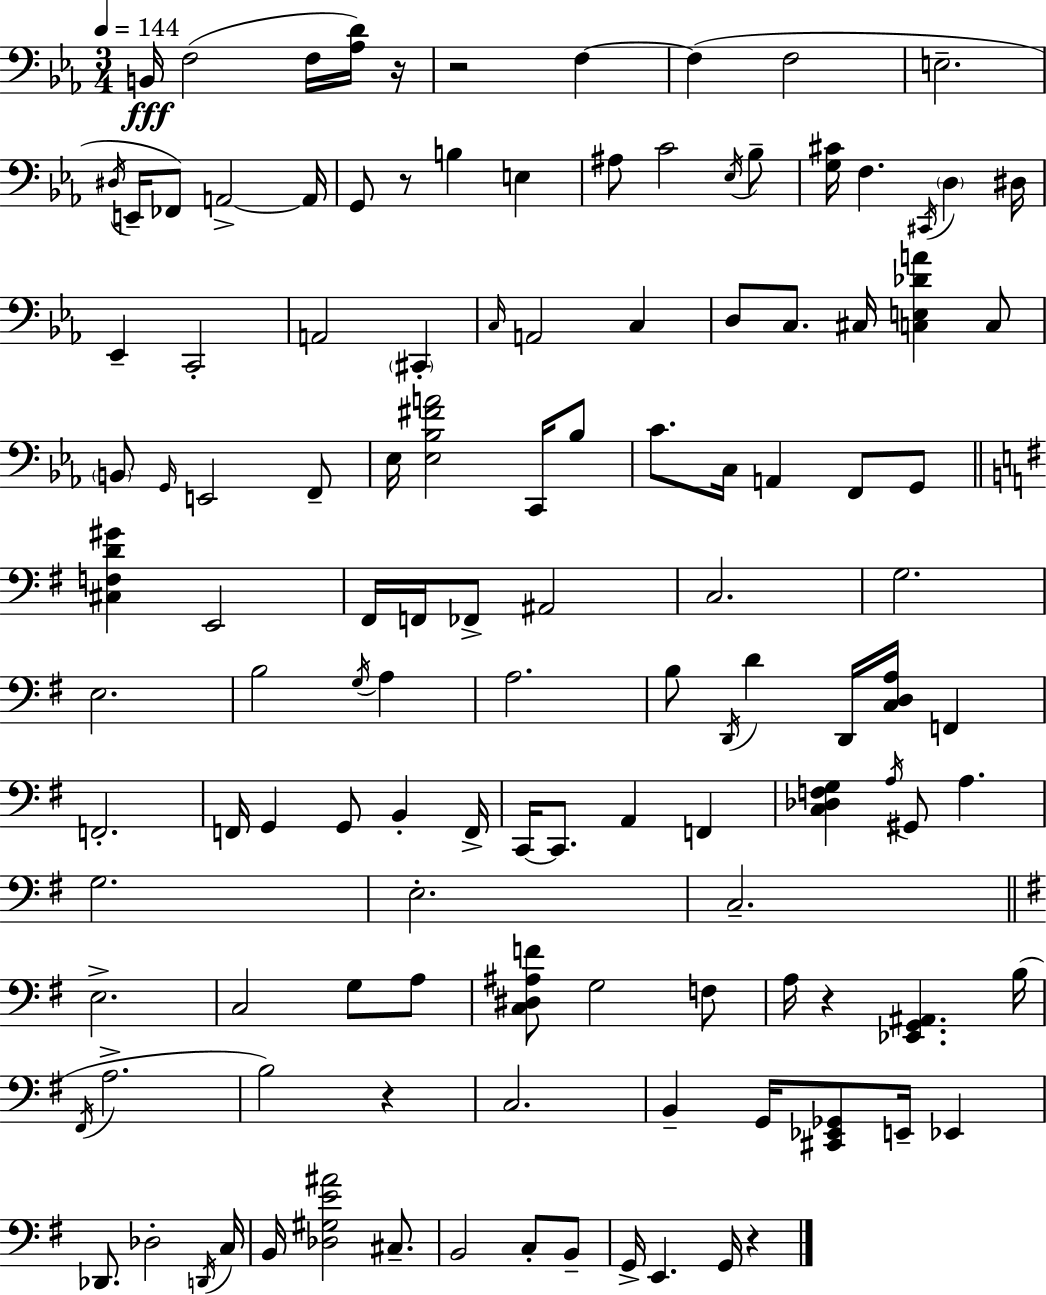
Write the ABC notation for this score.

X:1
T:
M:3/4
L:1/8
Q:1/4=144
K:Eb clef=bass
!fff!=B,,/2 (F,4 F,/2 [A,D]/2) z/2 | z4 F,2- | (F,2 F,4 | !tenuto!=E,6 |
{/^D,/2} !tenuto!=E,,/2 _F,,) !accent!=A,,4- =A,,/2 | G,, z =B,2 =E,2 | ^A, C4 {/E,/2} !tenuto!B, | [G,^C]/2 F,3 {/^C,,/2} D,2 ^D,/2 |
!tenuto!E,,2 .C,,4 | =A,,4 .^C,,2 | {C,/2} =A,,4 C,2 | D, C,3/2 ^C,/2 [=C,=E,_D=A]2 =C, |
=B,, {G,,/2} =E,,4 !tenuto!F,, | E,/2 [E,B,^F=A]4 C,,/2 B, | C3/2 C,/2 =A,,2 F,, G,, ||
K:Em clef=bass
[^C,=F,D^G]2 E,,4 | F,,/2 =F,,/2 !accent!_F,, ^A,,4 | C,6 | G,6 |
E,6 | B,4 {/G,/2} A,2 | A,6 | B, {/D,,/2} D2 D,,/2 [C,D,A,]/2 =F,,2 |
.=F,,6 | =F,,/2 G,,2 G,, .B,,2 !accent!=F,,/2 | C,,/2- C,,3/2 A,,2 =F,,2 | [C,_D,=F,G,]2 {/A,/2} ^G,, A,3 |
G,6 | .E,6 | !tenuto!C,6 ||
K:Em clef=bass
!accent!E,6 | C,4 G, A, | [C,^D,^A,=F] G,4 =F, | A,/2 z2 [_E,,G,,^A,,]3 (B,/2 |
{/F,,/2} !accent!A,6 | B,4) z2 | C,6 | !tenuto!B,,2 G,,/2 [^C,,_E,,_G,,] !tenuto!=E,,/2 _E,,2 |
_D,,3/2 ._D,4 {/=D,,/2} C,/2 | B,,/2 [_D,^G,E^A]4 !tenuto!^C,3/2 | B,,4 .C, !tenuto!B,, | !accent!G,,/2 E,,3 G,,/2 z2 |]